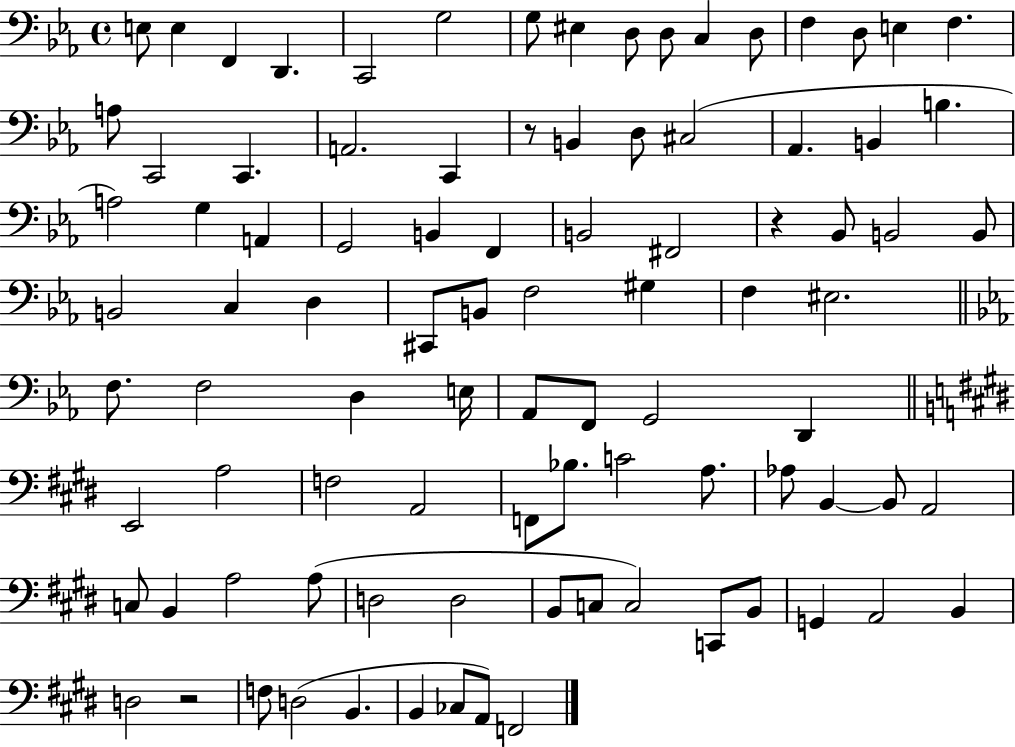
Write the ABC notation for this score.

X:1
T:
M:C
L:1/8
K:Eb clef=bass
=E, =E,2 F,,2 D,,3 | C,,4 G,4 | G, ^E,2 D, D, C,2 D, | F,2 D, =E,2 F,3 |
=A, C,,4 C,,3 | =A,,6 C,,2 | z =B,,2 D, (^C,4 | A,,3 =B,,2 =B,3 |
=A,4) G,2 =A,,2 | G,,4 =B,,2 F,,2 | =B,,4 ^F,,4 | z2 B,, =B,,4 =B,, |
=B,,4 C,2 D,2 | ^C,, =B,, F,4 ^G,2 | F,2 ^E,6 ||
K:Eb clef=bass
F,3/2 F,4 D,2 =E,/2 | A,, F,, G,,4 D,,2 ||
K:E clef=bass
E,,4 A,4 | =F,4 A,,4 | =F,, _B,3/2 =C4 A,3/2 | _A, B,,2- B,, =A,,4 |
=C, B,,2 A,4 (A, | =D,4 =D,4 | B,, =C, =C,4) =C,, B,, | =G,,2 A,,4 B,,2 |
=D,4 z4 | =F, (=D,4 B,,3 | B,,2 _C, A,,) =F,,4 |]